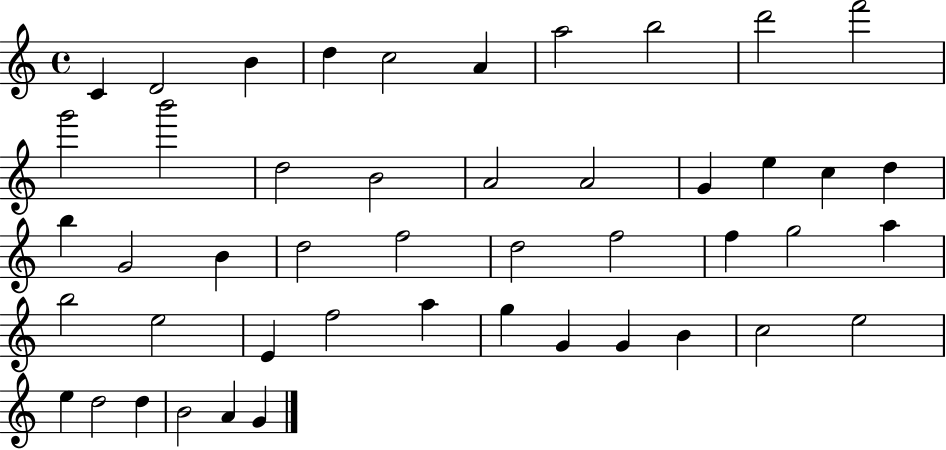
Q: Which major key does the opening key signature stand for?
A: C major